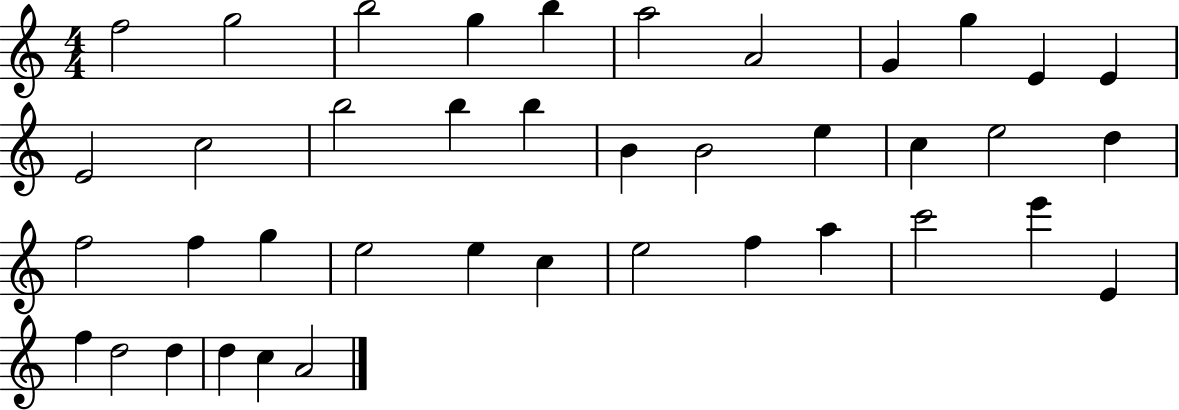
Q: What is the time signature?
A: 4/4